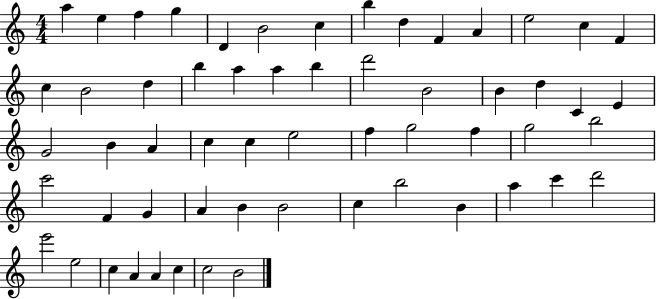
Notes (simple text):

A5/q E5/q F5/q G5/q D4/q B4/h C5/q B5/q D5/q F4/q A4/q E5/h C5/q F4/q C5/q B4/h D5/q B5/q A5/q A5/q B5/q D6/h B4/h B4/q D5/q C4/q E4/q G4/h B4/q A4/q C5/q C5/q E5/h F5/q G5/h F5/q G5/h B5/h C6/h F4/q G4/q A4/q B4/q B4/h C5/q B5/h B4/q A5/q C6/q D6/h E6/h E5/h C5/q A4/q A4/q C5/q C5/h B4/h